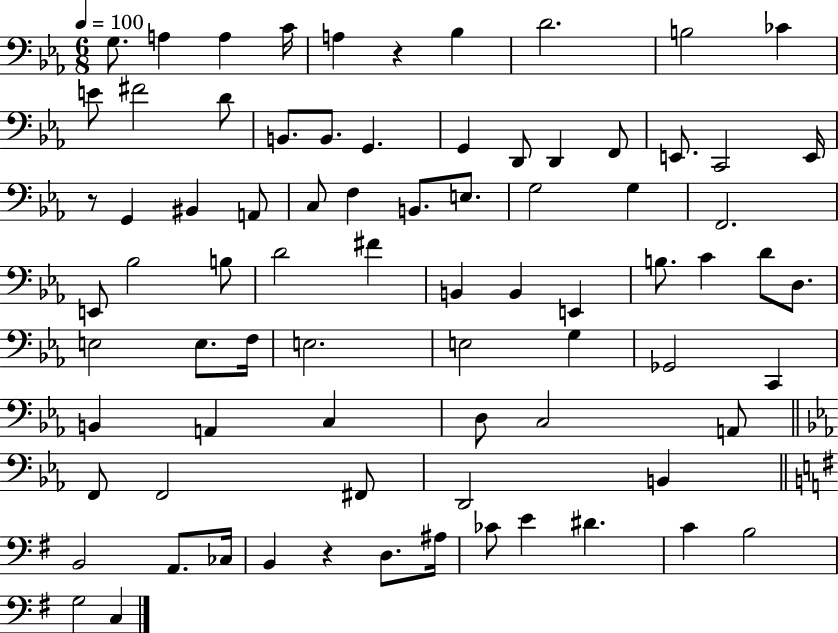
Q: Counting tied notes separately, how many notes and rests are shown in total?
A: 79